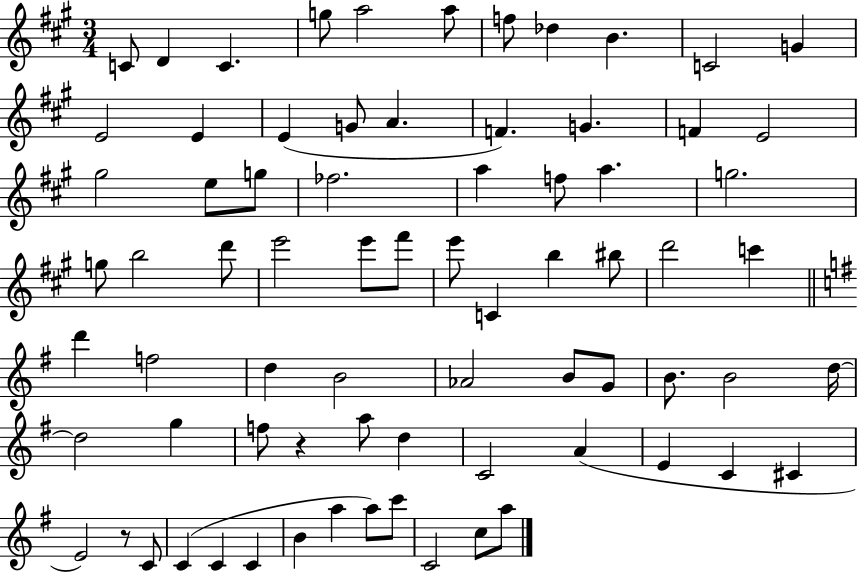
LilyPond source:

{
  \clef treble
  \numericTimeSignature
  \time 3/4
  \key a \major
  c'8 d'4 c'4. | g''8 a''2 a''8 | f''8 des''4 b'4. | c'2 g'4 | \break e'2 e'4 | e'4( g'8 a'4. | f'4.) g'4. | f'4 e'2 | \break gis''2 e''8 g''8 | fes''2. | a''4 f''8 a''4. | g''2. | \break g''8 b''2 d'''8 | e'''2 e'''8 fis'''8 | e'''8 c'4 b''4 bis''8 | d'''2 c'''4 | \break \bar "||" \break \key g \major d'''4 f''2 | d''4 b'2 | aes'2 b'8 g'8 | b'8. b'2 d''16~ | \break d''2 g''4 | f''8 r4 a''8 d''4 | c'2 a'4( | e'4 c'4 cis'4 | \break e'2) r8 c'8 | c'4( c'4 c'4 | b'4 a''4 a''8) c'''8 | c'2 c''8 a''8 | \break \bar "|."
}